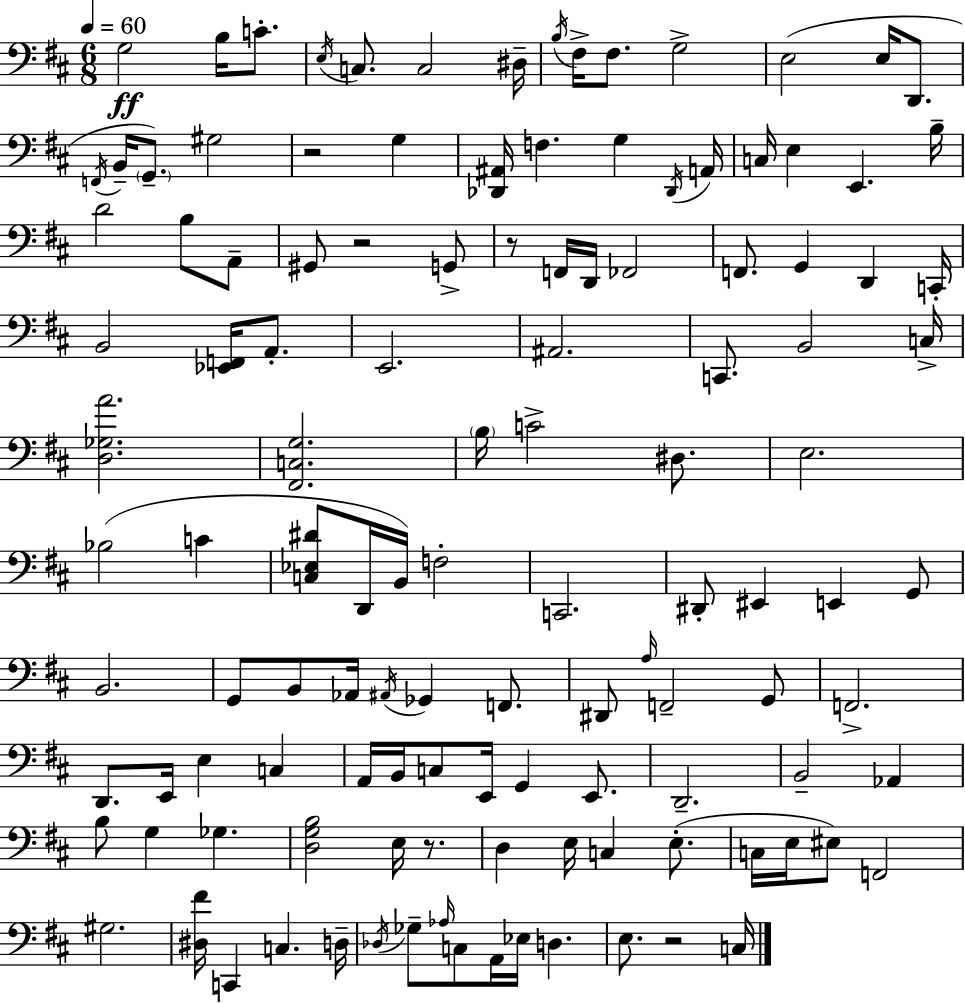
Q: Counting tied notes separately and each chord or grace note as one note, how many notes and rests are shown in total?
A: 122